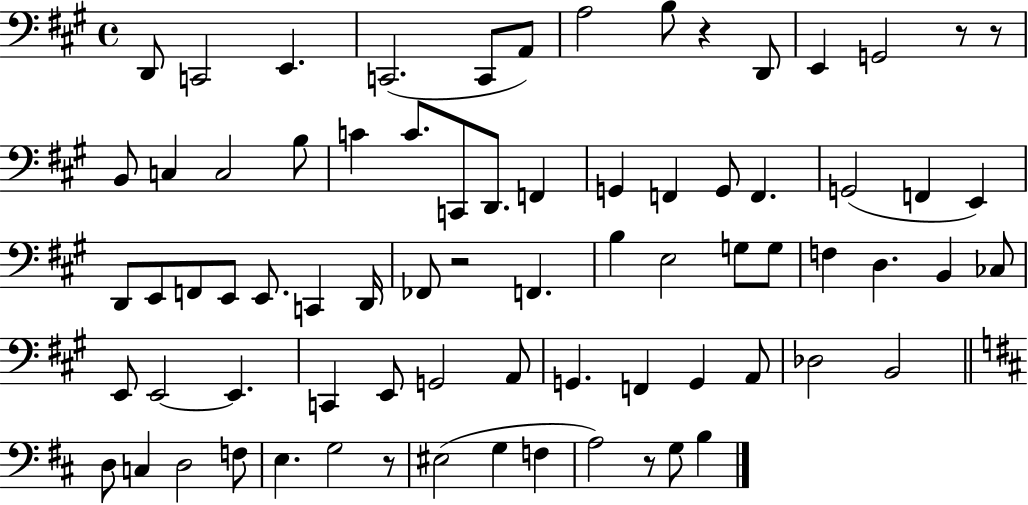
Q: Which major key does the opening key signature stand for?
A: A major